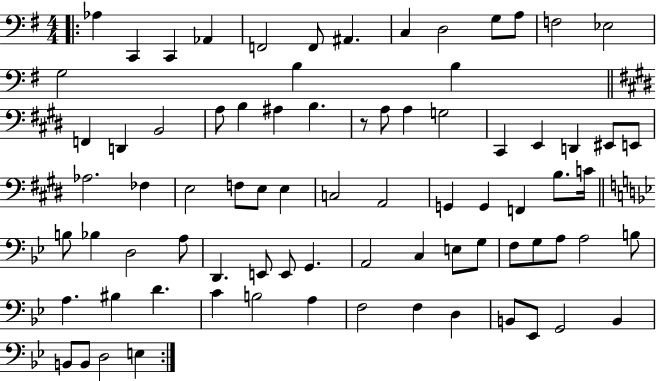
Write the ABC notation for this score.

X:1
T:
M:4/4
L:1/8
K:G clef=bass
|: _A,2 C,,2 C,,2 _A,,2 | =F,,4 =F,, ^A,,3 | C,2 D,4 G, A, | =F,4 _E,4 |
G,4 B,2 B,2 ||
K:E clef=bass
=F,,2 =D,,2 B,,4 | A, B,2 ^A,2 B,3 | z A, A,2 =G,4 | C,,2 E,,2 =D,,2 ^E,, =E,, |
_A,6 _F,2 | E,4 =F, E, E,2 | =C,4 A,,4 | =G,,2 =G,,2 =F,,2 B,3/2 =C/2 ||
K:Bb clef=bass
=B, _B,2 D,4 A, | D,,3 =E,, =E,, G,,3 | A,,4 C,2 =E, G, | F, G, A, A,4 =B, |
A,3 ^B,2 D3 | C2 =B,4 A,2 | F,4 F,2 D,2 | =B,, E,, G,,4 =B,,2 |
=B,, =B,, D,4 =E,2 :|